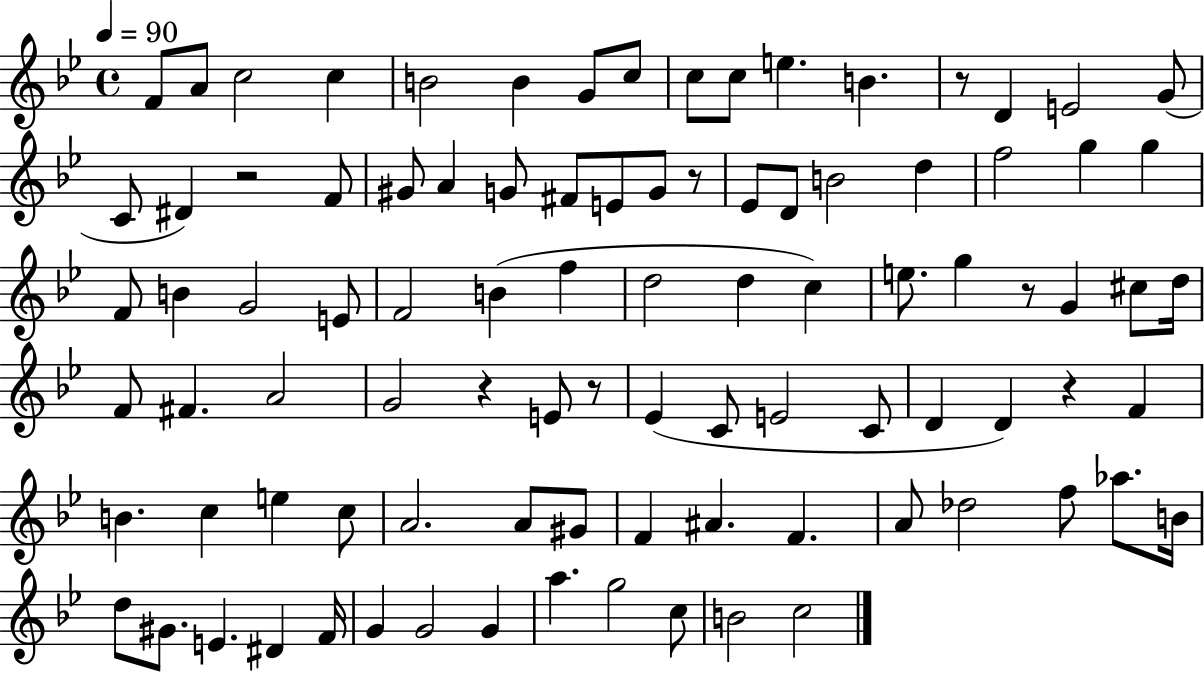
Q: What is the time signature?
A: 4/4